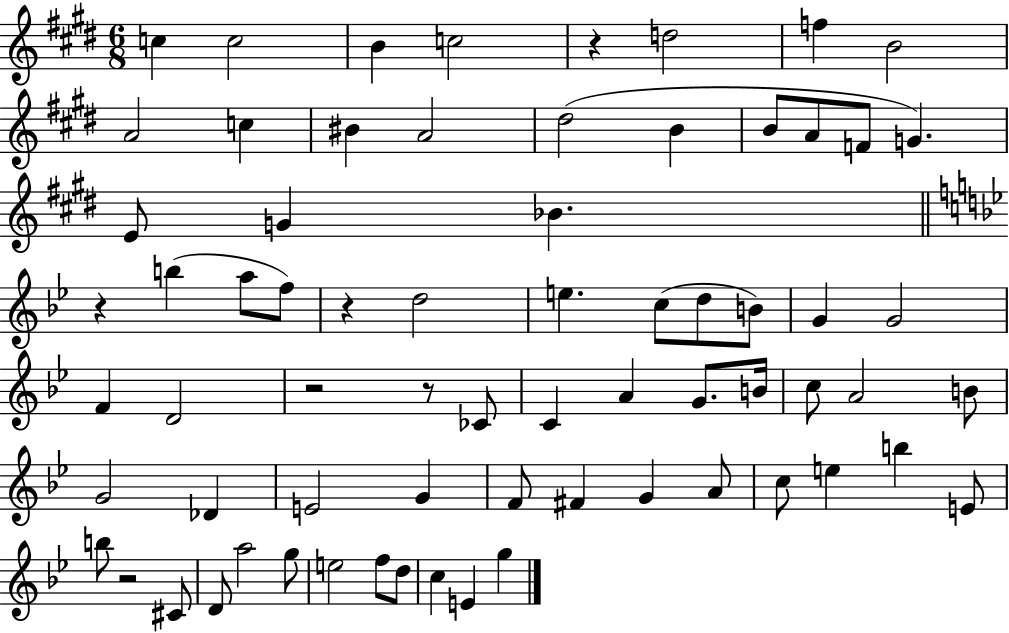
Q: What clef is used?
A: treble